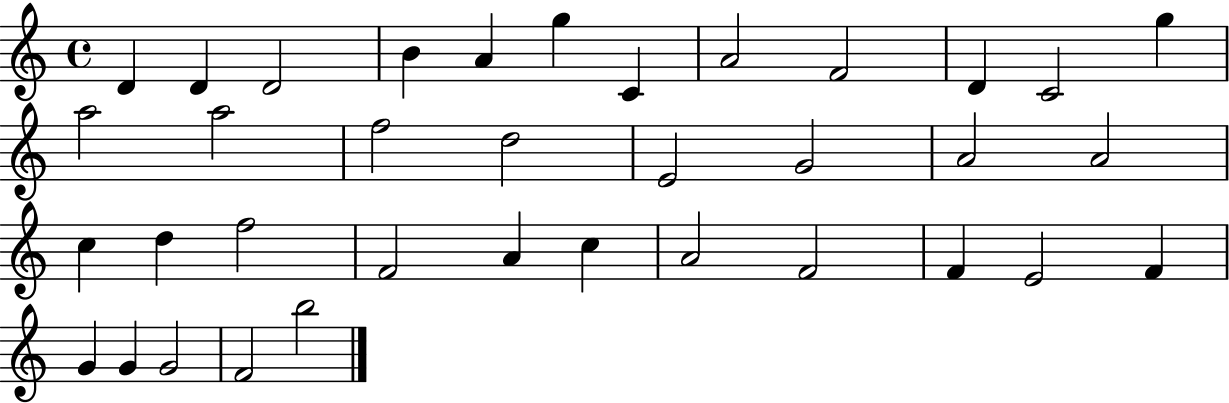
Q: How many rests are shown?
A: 0